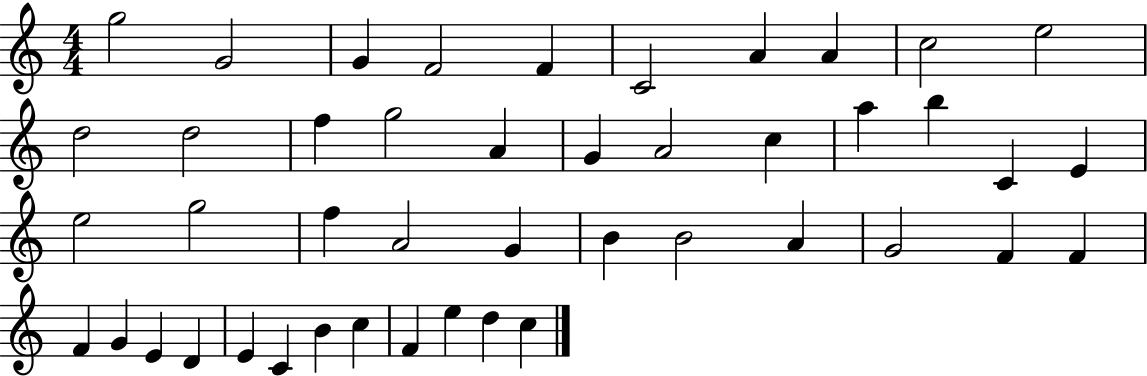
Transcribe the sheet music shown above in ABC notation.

X:1
T:
M:4/4
L:1/8
K:C
g4 G4 | G2 F4 F2 | C4 A2 A2 | c4 e4 |
d4 d4 | f2 g4 A2 | G2 A4 c2 | a2 b2 C2 E2 |
e4 g4 | f2 A4 G2 | B2 B4 A2 | G4 F2 F2 |
F2 G2 E2 D2 | E2 C2 B2 c2 | F2 e2 d2 c2 |]